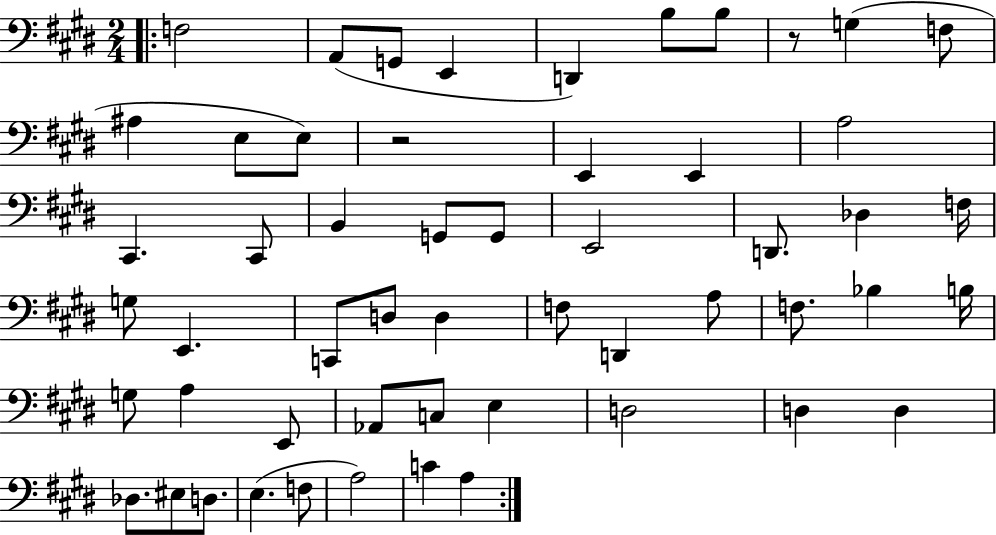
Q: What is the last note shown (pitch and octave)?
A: A3